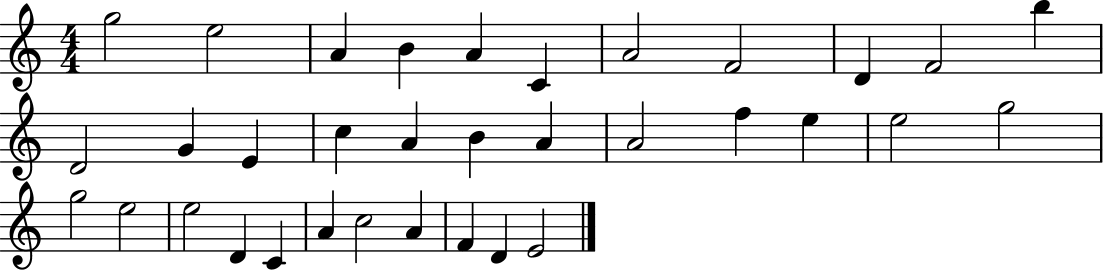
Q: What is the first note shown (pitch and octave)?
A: G5